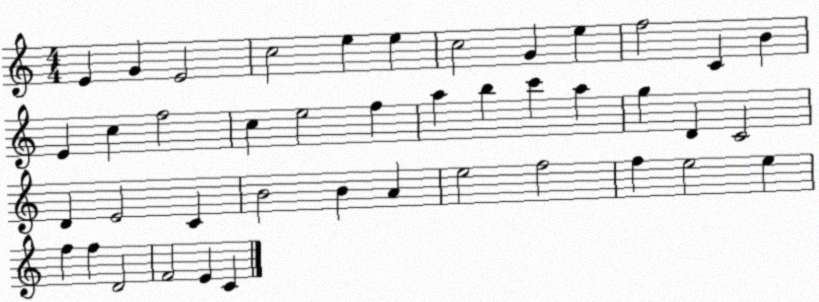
X:1
T:
M:4/4
L:1/8
K:C
E2 G2 E4 | c4 e2 e2 | c4 G2 e2 | f4 C2 B2 |
E2 c2 f4 | c2 e4 f2 | a2 b2 c'2 a2 | g2 D2 C4 |
D2 E4 C2 | B4 B2 A2 | e4 f4 | f2 e4 e2 |
f2 f2 D4 | F4 E2 C2 |]